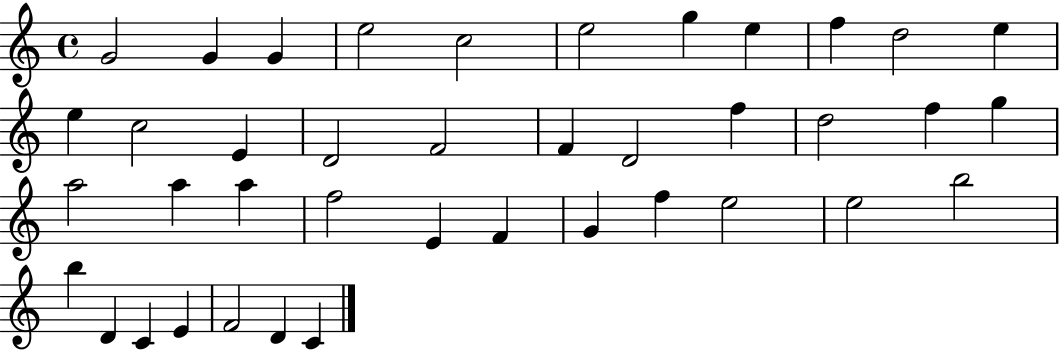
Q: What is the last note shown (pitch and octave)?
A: C4